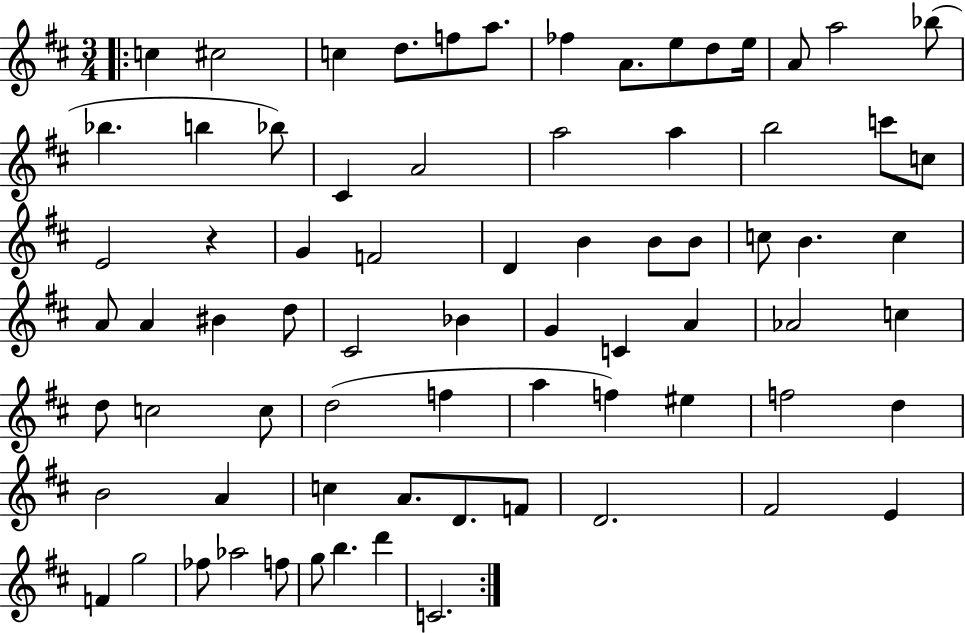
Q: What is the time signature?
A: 3/4